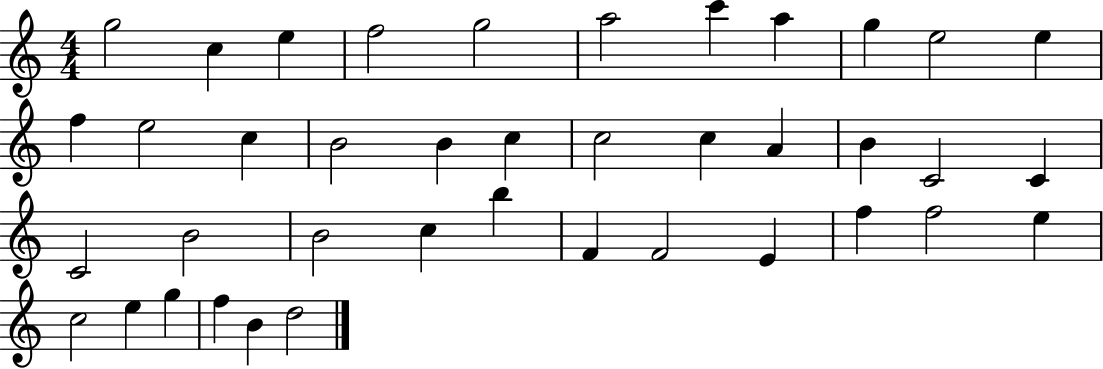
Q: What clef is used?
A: treble